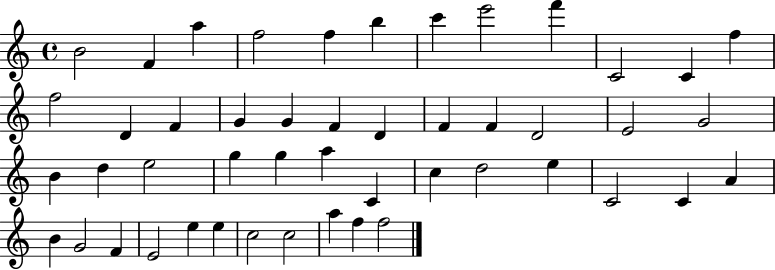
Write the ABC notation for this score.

X:1
T:
M:C
L:1/8
K:C
B4 F2 a2 | f4 f2 b2 | c'2 e'4 f'2 | C4 C2 f2 |
f4 D2 F2 | G2 G2 F2 D2 | F2 F2 D4 | E4 G4 |
B2 d2 e4 | g2 g2 a2 C2 | c2 d4 e2 | C4 C2 A2 |
B2 G4 F2 | E4 e2 e2 | c4 c4 | a2 f2 f4 |]